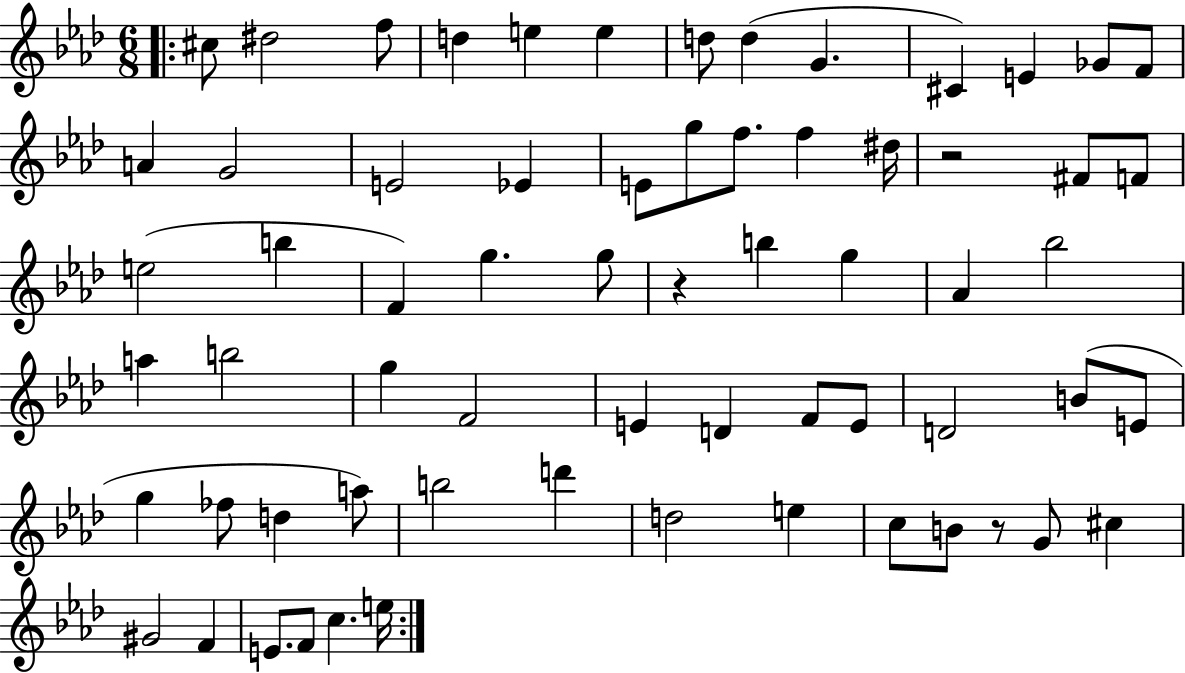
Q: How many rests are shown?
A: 3